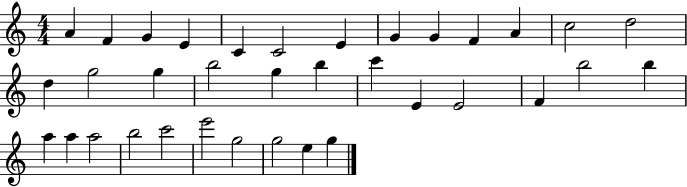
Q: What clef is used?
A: treble